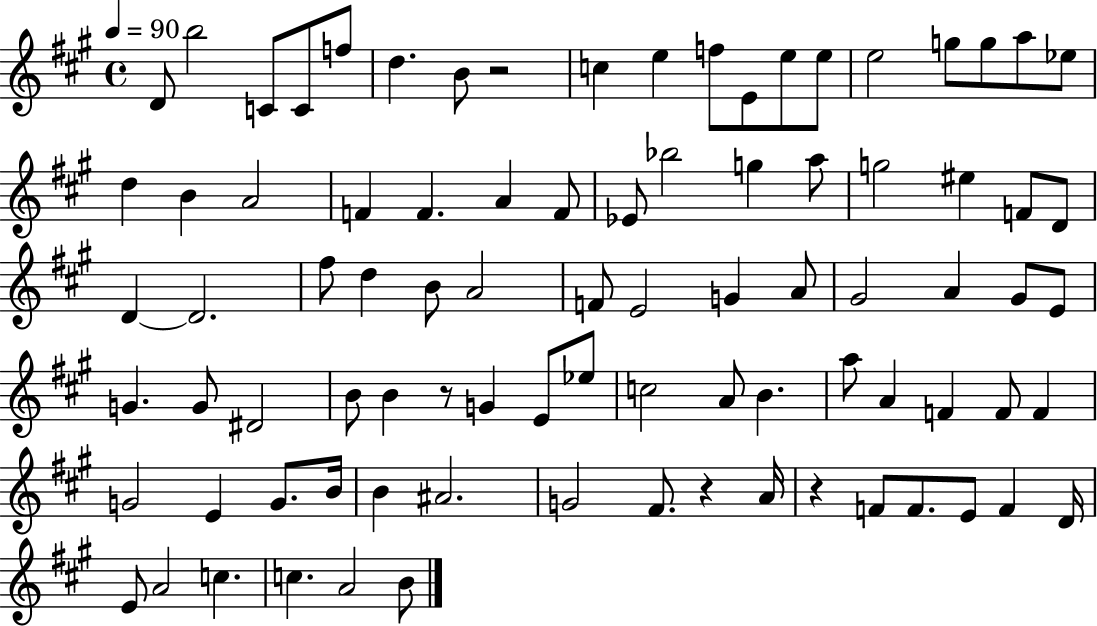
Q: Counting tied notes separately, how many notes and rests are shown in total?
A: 87